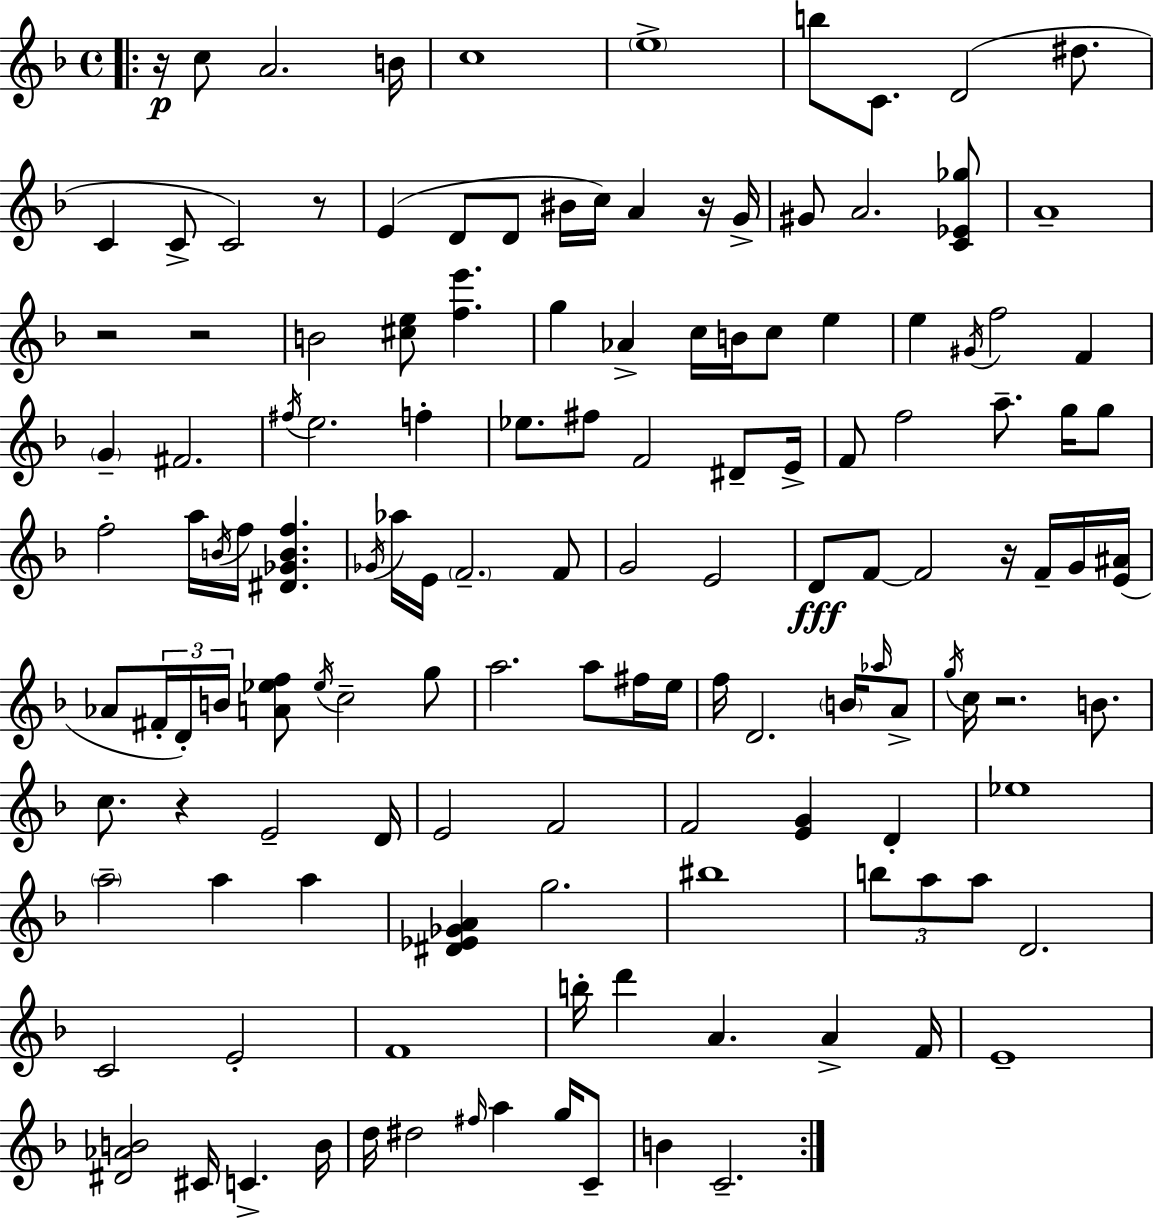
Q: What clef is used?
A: treble